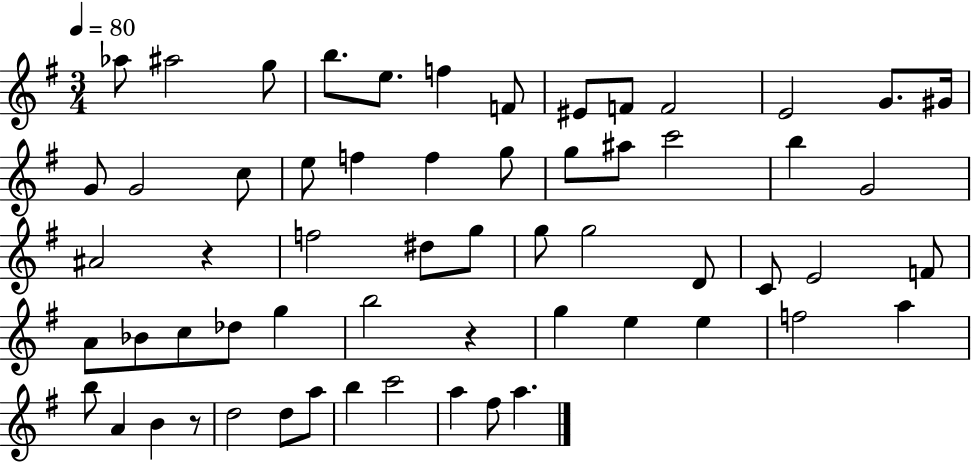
{
  \clef treble
  \numericTimeSignature
  \time 3/4
  \key g \major
  \tempo 4 = 80
  aes''8 ais''2 g''8 | b''8. e''8. f''4 f'8 | eis'8 f'8 f'2 | e'2 g'8. gis'16 | \break g'8 g'2 c''8 | e''8 f''4 f''4 g''8 | g''8 ais''8 c'''2 | b''4 g'2 | \break ais'2 r4 | f''2 dis''8 g''8 | g''8 g''2 d'8 | c'8 e'2 f'8 | \break a'8 bes'8 c''8 des''8 g''4 | b''2 r4 | g''4 e''4 e''4 | f''2 a''4 | \break b''8 a'4 b'4 r8 | d''2 d''8 a''8 | b''4 c'''2 | a''4 fis''8 a''4. | \break \bar "|."
}